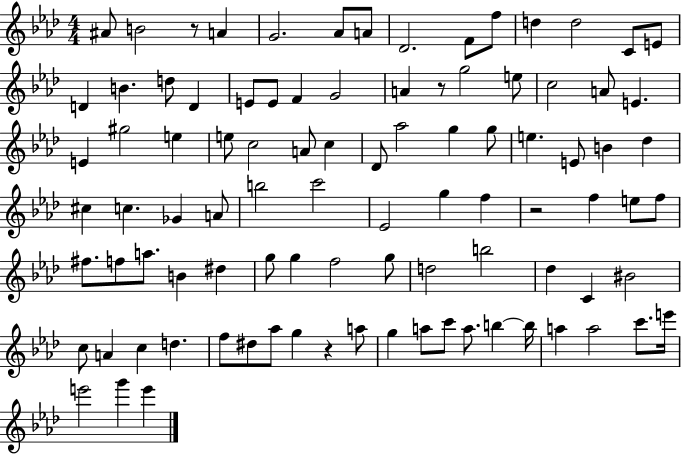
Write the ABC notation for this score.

X:1
T:
M:4/4
L:1/8
K:Ab
^A =B4 z =A2 | G6 A =A | D6 F f | =d2 =d4 C =E |
=D2 =B3 =d =D2 | =E =E F2 G4 | =A2 z g4 =e | c4 =A =E3 |
=E2 ^g4 =e2 | =e c4 =A c2 | D a4 g2 g | =e3 =E =B2 d2 |
^c2 =c3 _G2 =A | =b4 c'4 | E4 g2 f2 | z4 f2 =e f |
^f3/2 =f =a3/2 =B2 ^d2 | g g2 f4 g | =d4 =b4 | d2 C2 ^B4 |
c =A2 c2 =d3 | f ^d a g2 z2 =a | g2 =a c' =a3/2 =b2- =b/2 | =a2 =a4 c'3/2 =e'/2 |
=e'4 g'2 =e'2 |]